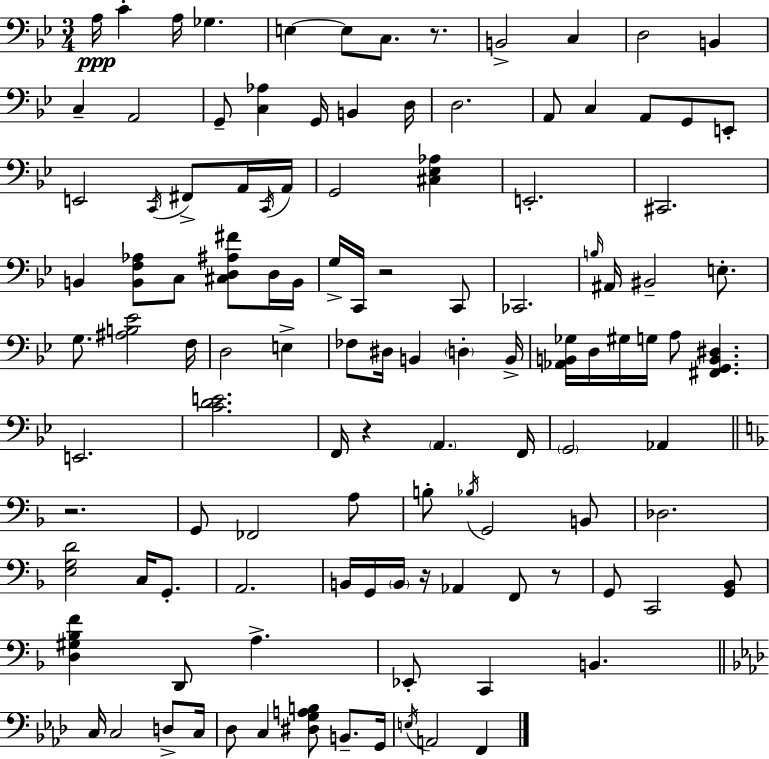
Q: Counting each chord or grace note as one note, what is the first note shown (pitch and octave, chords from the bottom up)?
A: A3